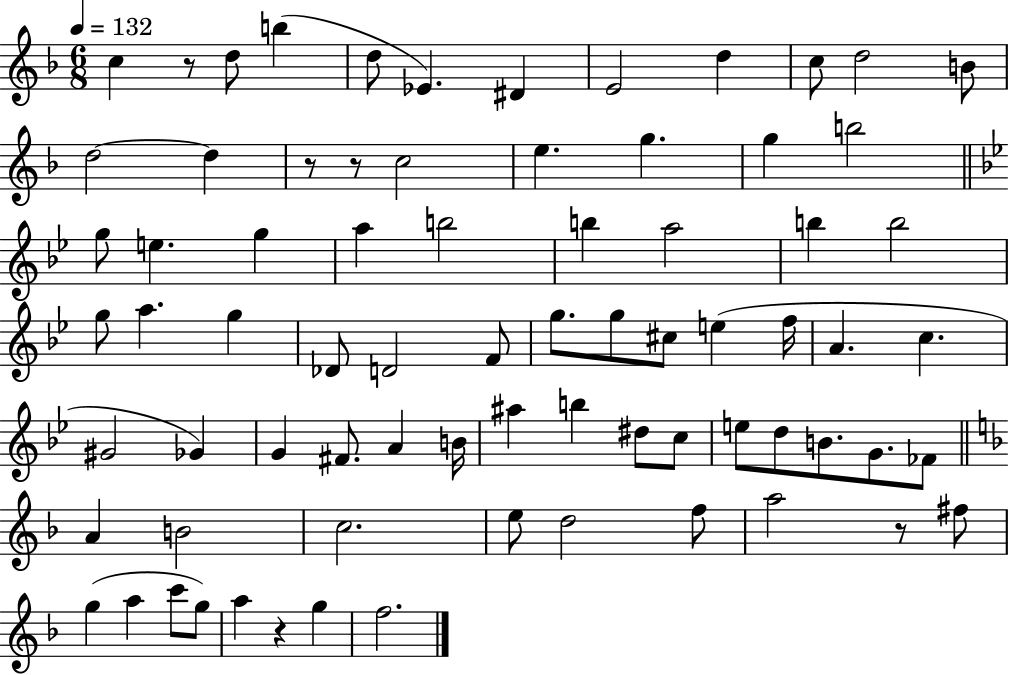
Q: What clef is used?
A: treble